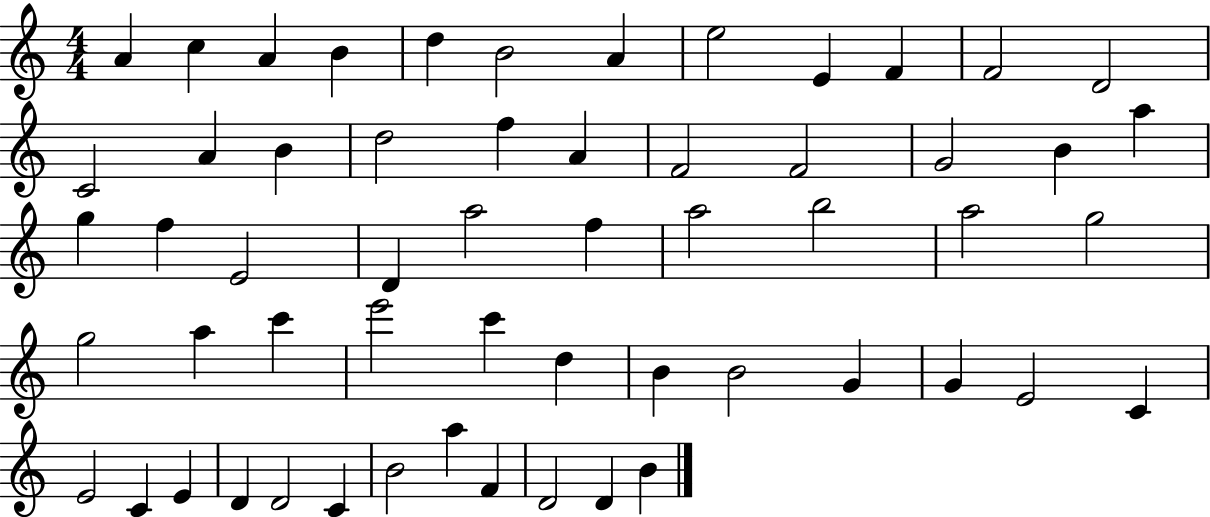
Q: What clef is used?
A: treble